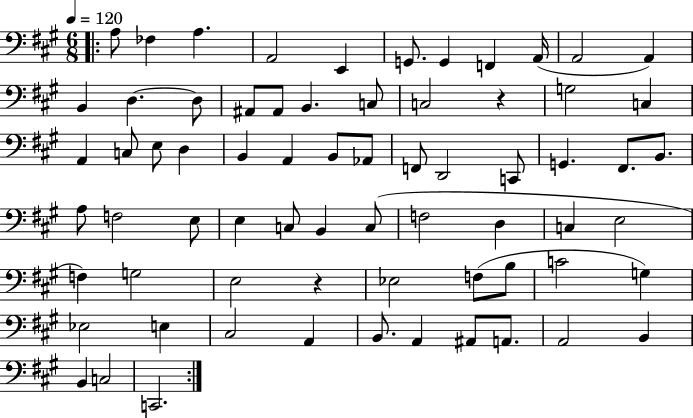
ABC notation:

X:1
T:
M:6/8
L:1/8
Q:1/4=120
K:A clef=bass
|: A, _F,2 A,3 | A,,4 E,,2 | =G,,3/2 =G,,2 =F,,2 (A,,/2 | A,,4 A,,2) |
B,,2 D,3- D, | ^A,, ^A,, B,,3 =C, | =C,4 z2 | =G,4 =C,2 |
A,,2 =C, E, D,2 | B,,2 A,,2 B,, _A,, | =F,, D,,4 =C,, | =G,,3 F,,3/2 B,,3/2 |
A, =F,4 E, | E,2 =C, B,,2 (=C, | =F,4 D,2 | =C,2 E,4 |
=F,2) =G,4 | E,4 z2 | _E,4 (=F, B, | =C4 =G,2) |
_E,4 =E,2 | C,4 A,,2 | B,,3/2 A,,2 ^A,, =A,,3/2 | A,,4 B,,2 |
B,,2 =C,4 | =C,,6 :|